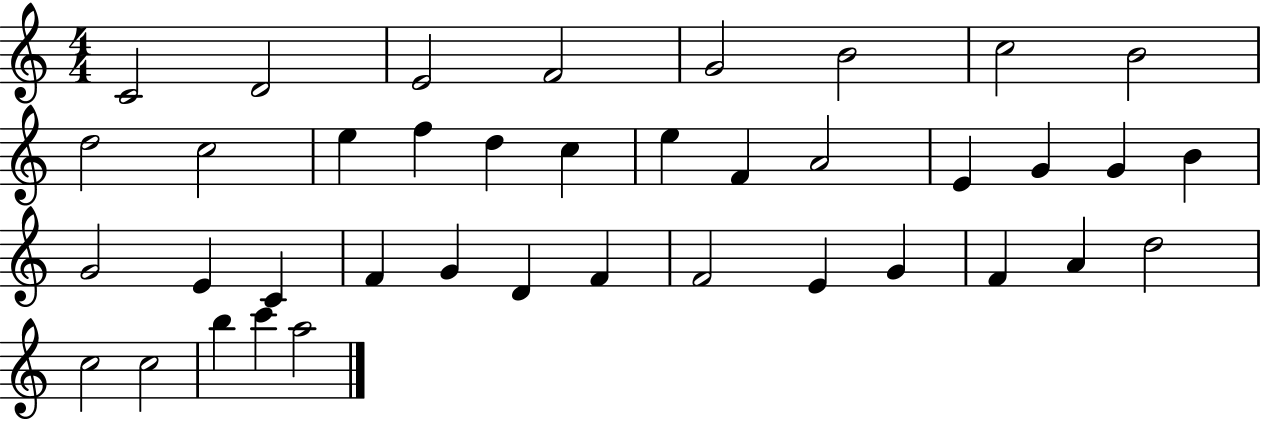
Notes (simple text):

C4/h D4/h E4/h F4/h G4/h B4/h C5/h B4/h D5/h C5/h E5/q F5/q D5/q C5/q E5/q F4/q A4/h E4/q G4/q G4/q B4/q G4/h E4/q C4/q F4/q G4/q D4/q F4/q F4/h E4/q G4/q F4/q A4/q D5/h C5/h C5/h B5/q C6/q A5/h